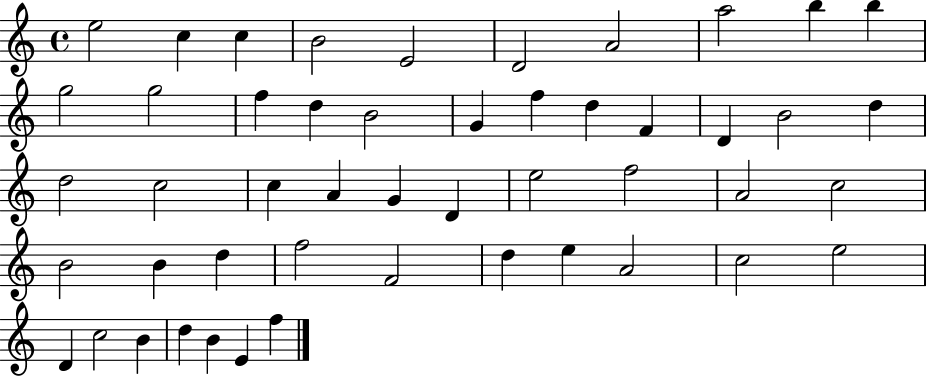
{
  \clef treble
  \time 4/4
  \defaultTimeSignature
  \key c \major
  e''2 c''4 c''4 | b'2 e'2 | d'2 a'2 | a''2 b''4 b''4 | \break g''2 g''2 | f''4 d''4 b'2 | g'4 f''4 d''4 f'4 | d'4 b'2 d''4 | \break d''2 c''2 | c''4 a'4 g'4 d'4 | e''2 f''2 | a'2 c''2 | \break b'2 b'4 d''4 | f''2 f'2 | d''4 e''4 a'2 | c''2 e''2 | \break d'4 c''2 b'4 | d''4 b'4 e'4 f''4 | \bar "|."
}